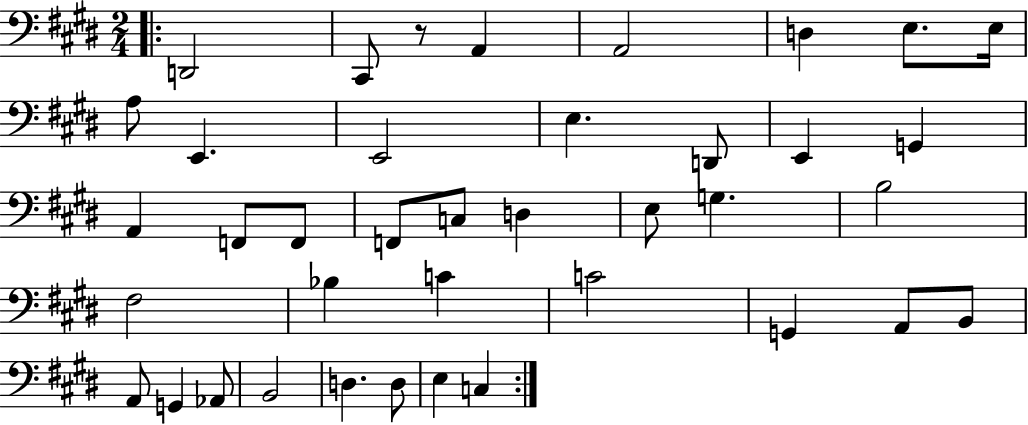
D2/h C#2/e R/e A2/q A2/h D3/q E3/e. E3/s A3/e E2/q. E2/h E3/q. D2/e E2/q G2/q A2/q F2/e F2/e F2/e C3/e D3/q E3/e G3/q. B3/h F#3/h Bb3/q C4/q C4/h G2/q A2/e B2/e A2/e G2/q Ab2/e B2/h D3/q. D3/e E3/q C3/q